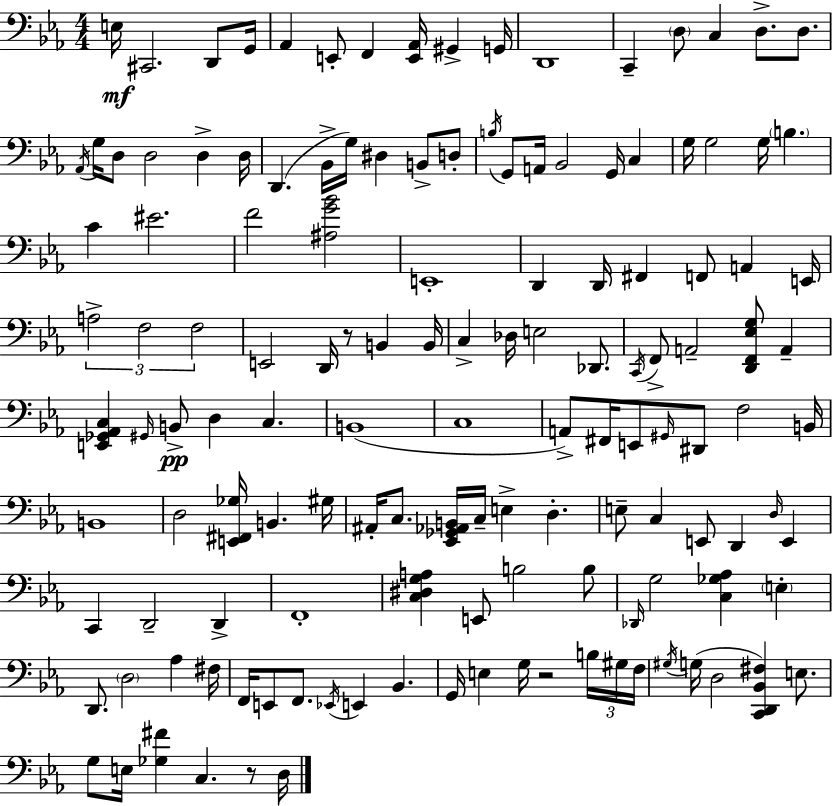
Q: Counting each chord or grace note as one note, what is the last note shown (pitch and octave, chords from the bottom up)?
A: D3